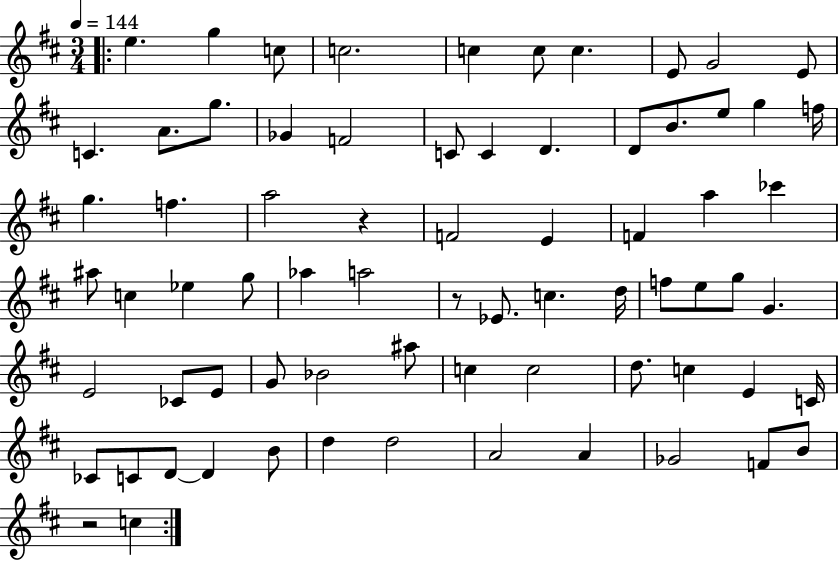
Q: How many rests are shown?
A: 3